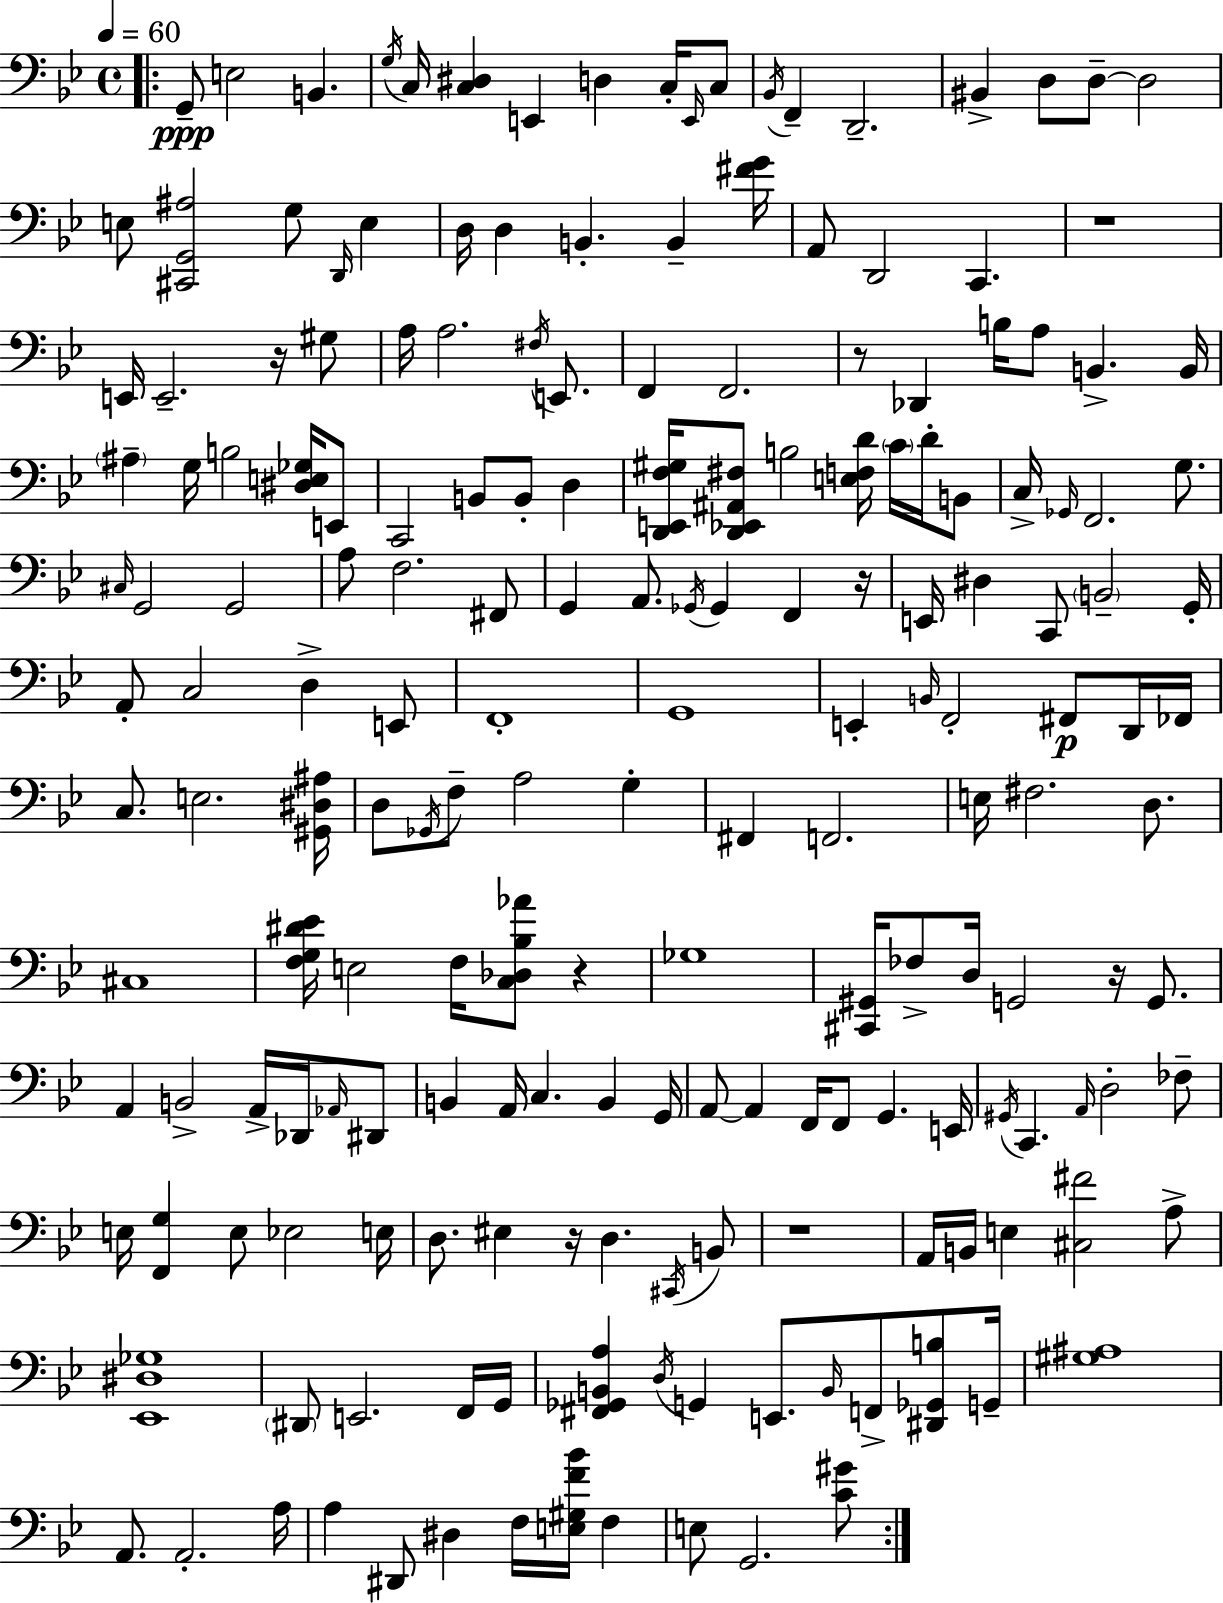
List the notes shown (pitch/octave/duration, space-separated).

G2/e E3/h B2/q. {G3/s} C3/s [C3,D#3]/q E2/q D3/q C3/s {E2/s} C3/e {Bb2/s} F2/q D2/h. B#2/q D3/e D3/e D3/h E3/e [C#2,G2,A#3]/h G3/e {D2/s} E3/q D3/s D3/q B2/q. B2/q [F#4,G4]/s A2/e D2/h C2/q. R/w E2/s E2/h. R/s G#3/e A3/s A3/h. {F#3/s} E2/e. F2/q F2/h. R/e Db2/q B3/s A3/e B2/q. B2/s A#3/q G3/s B3/h [D#3,E3,Gb3]/s E2/e C2/h B2/e B2/e D3/q [D2,E2,F3,G#3]/s [D2,Eb2,A#2,F#3]/e B3/h [E3,F3,D4]/s C4/s D4/s B2/e C3/s {Gb2/s} F2/h. G3/e. {C#3/s} G2/h G2/h A3/e F3/h. F#2/e G2/q A2/e. {Gb2/s} Gb2/q F2/q R/s E2/s D#3/q C2/e B2/h G2/s A2/e C3/h D3/q E2/e F2/w G2/w E2/q {B2/s} F2/h F#2/e D2/s Fb2/s C3/e. E3/h. [G#2,D#3,A#3]/s D3/e {Gb2/s} F3/e A3/h G3/q F#2/q F2/h. E3/s F#3/h. D3/e. C#3/w [F3,G3,D#4,Eb4]/s E3/h F3/s [C3,Db3,Bb3,Ab4]/e R/q Gb3/w [C#2,G#2]/s Fb3/e D3/s G2/h R/s G2/e. A2/q B2/h A2/s Db2/s {Ab2/s} D#2/e B2/q A2/s C3/q. B2/q G2/s A2/e A2/q F2/s F2/e G2/q. E2/s {G#2/s} C2/q. {A2/s} D3/h Fb3/e E3/s [F2,G3]/q E3/e Eb3/h E3/s D3/e. E#3/q R/s D3/q. {C#2/s} B2/e R/w A2/s B2/s E3/q [C#3,F#4]/h A3/e [Eb2,D#3,Gb3]/w D#2/e E2/h. F2/s G2/s [F#2,Gb2,B2,A3]/q {D3/s} G2/q E2/e. {B2/s} F2/e [D#2,Gb2,B3]/e G2/s [G#3,A#3]/w A2/e. A2/h. A3/s A3/q D#2/e D#3/q F3/s [E3,G#3,F4,Bb4]/s F3/q E3/e G2/h. [C4,G#4]/e